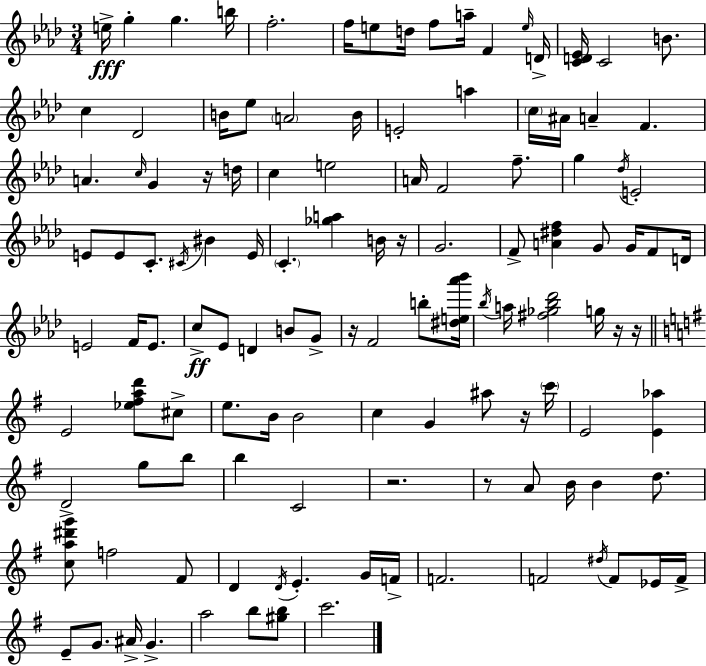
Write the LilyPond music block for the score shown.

{
  \clef treble
  \numericTimeSignature
  \time 3/4
  \key f \minor
  e''16->\fff g''4-. g''4. b''16 | f''2.-. | f''16 e''8 d''16 f''8 a''16-- f'4 \grace { e''16 } d'16-> | <c' d' ees'>16 c'2 b'8. | \break c''4 des'2 | b'16 ees''8 \parenthesize a'2 b'16 | e'2-. a''4 | \parenthesize c''16 ais'16 a'4-- f'4. | \break a'4. \grace { c''16 } g'4 r16 d''16 | c''4 e''2 | a'16 f'2 f''8.-- | g''4 \acciaccatura { des''16 } e'2-. | \break e'8 e'8 c'8.-. \acciaccatura { cis'16 } bis'4 e'16 | \parenthesize c'4.-. <ges'' a''>4 b'16 r16 | g'2. | f'8-> <a' dis'' f''>4 g'8 g'16 f'8 d'16 | \break e'2 f'16 e'8. | c''8->\ff ees'8 d'4 b'8 g'8-> | r16 f'2 b''8-. <dis'' e'' aes''' bes'''>16 | \acciaccatura { bes''16 } a''16 <fis'' ges'' bes'' des'''>2 g''16 r16 r16 | \break \bar "||" \break \key e \minor e'2 <ees'' fis'' a'' d'''>8 cis''8-> | e''8. b'16 b'2 | c''4 g'4 ais''8 r16 \parenthesize c'''16 | e'2 <e' aes''>4 | \break d'2-> g''8 b''8 | b''4 c'2 | r2. | r8 a'8 b'16 b'4 d''8. | \break <c'' a'' dis''' g'''>8 f''2 fis'8 | d'4 \acciaccatura { d'16 } e'4.-. g'16 f'16-> | f'2. | f'2 \acciaccatura { dis''16 } f'8 ees'16 f'16-> | \break e'8-- g'8. ais'16-> g'4.-> | a''2 b''8 <gis'' b''>8 | c'''2. | \bar "|."
}